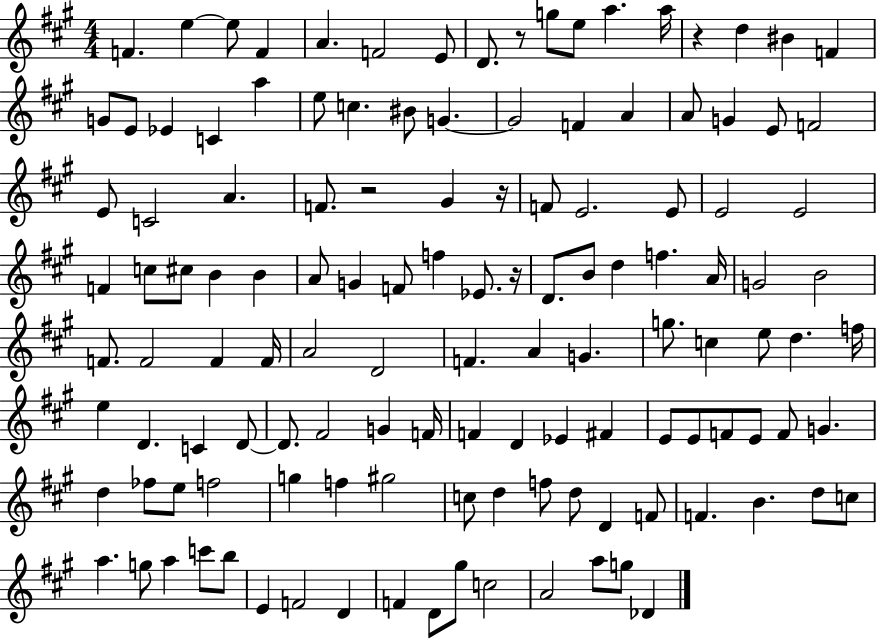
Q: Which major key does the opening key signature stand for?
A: A major